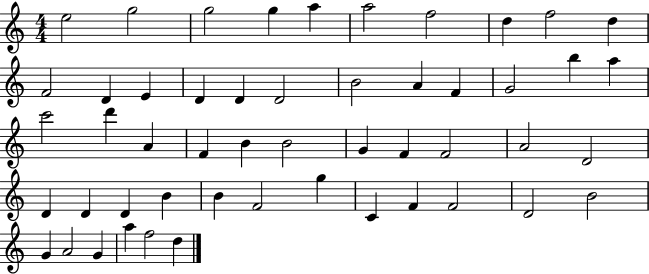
{
  \clef treble
  \numericTimeSignature
  \time 4/4
  \key c \major
  e''2 g''2 | g''2 g''4 a''4 | a''2 f''2 | d''4 f''2 d''4 | \break f'2 d'4 e'4 | d'4 d'4 d'2 | b'2 a'4 f'4 | g'2 b''4 a''4 | \break c'''2 d'''4 a'4 | f'4 b'4 b'2 | g'4 f'4 f'2 | a'2 d'2 | \break d'4 d'4 d'4 b'4 | b'4 f'2 g''4 | c'4 f'4 f'2 | d'2 b'2 | \break g'4 a'2 g'4 | a''4 f''2 d''4 | \bar "|."
}